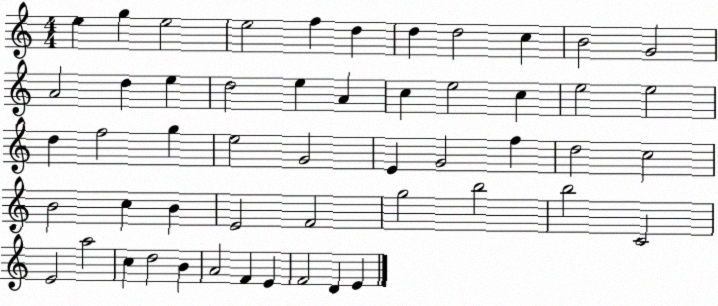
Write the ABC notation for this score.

X:1
T:
M:4/4
L:1/8
K:C
e2 g2 e4 | e4 f2 d2 | d2 d4 c2 | B4 G4 |
A4 d2 e2 | d4 e2 A2 | c2 e4 c2 | e4 e4 |
d2 f4 g2 | e4 G4 | E2 G4 f2 | d4 c4 |
B4 c2 B2 | E4 F4 | g4 b4 | b4 C4 |
E4 a4 | c2 d4 B2 | A4 F2 E2 | F4 D2 E2 |]